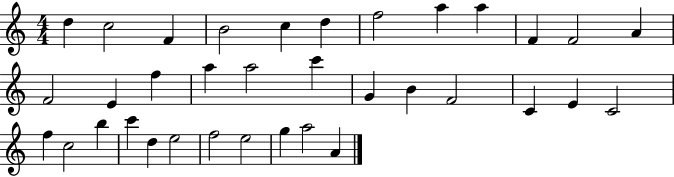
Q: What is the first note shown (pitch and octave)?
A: D5